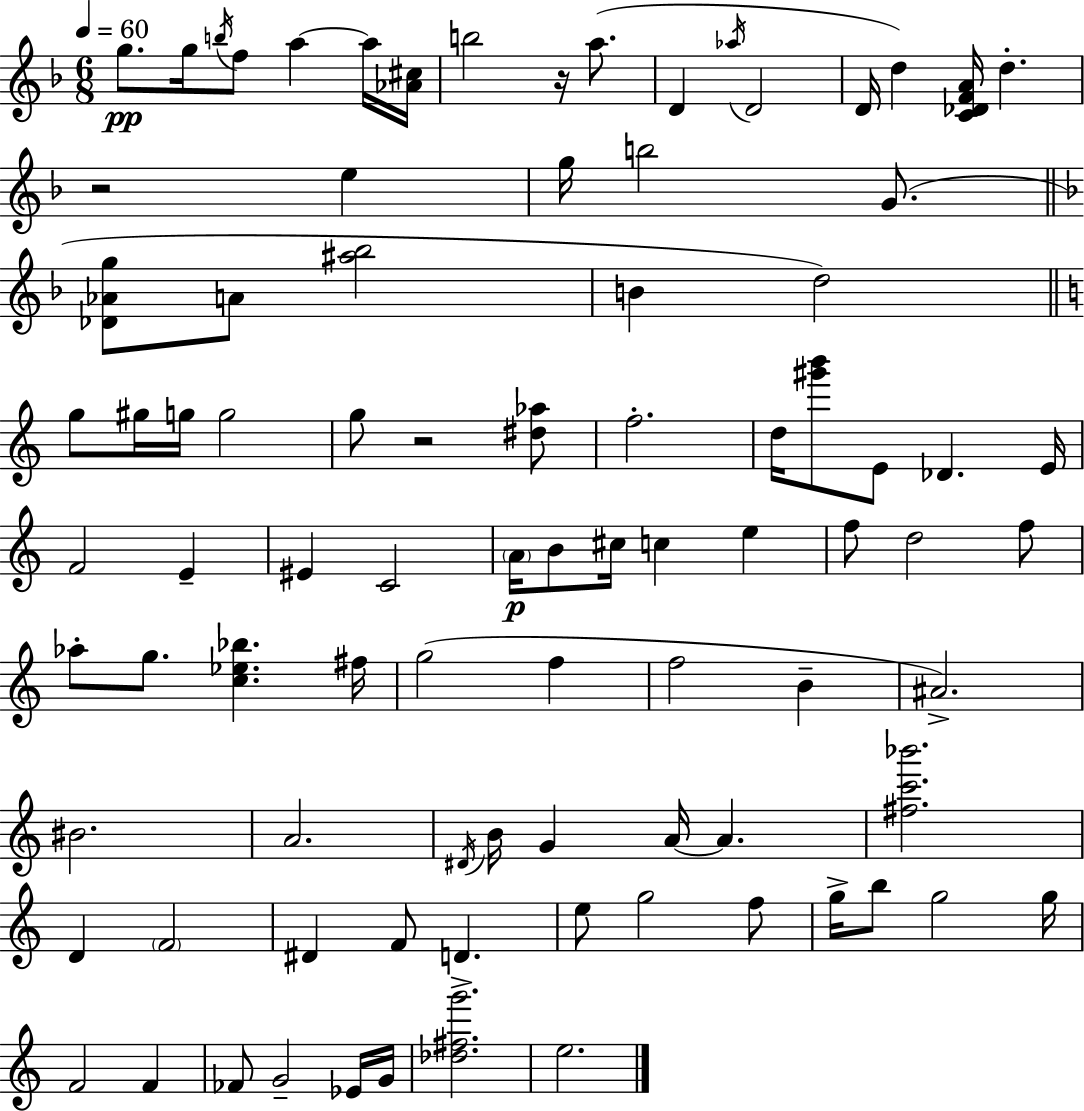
{
  \clef treble
  \numericTimeSignature
  \time 6/8
  \key f \major
  \tempo 4 = 60
  g''8.\pp g''16 \acciaccatura { b''16 } f''8 a''4~ a''16 <aes' cis''>16 | b''2 r16 a''8.( | d'4 \acciaccatura { aes''16 } d'2 | d'16 d''4) <c' des' f' a'>16 d''4.-. | \break r2 e''4 | g''16 b''2 g'8.( | \bar "||" \break \key f \major <des' aes' g''>8 a'8 <ais'' bes''>2 | b'4 d''2) | \bar "||" \break \key a \minor g''8 gis''16 g''16 g''2 | g''8 r2 <dis'' aes''>8 | f''2.-. | d''16 <gis''' b'''>8 e'8 des'4. e'16 | \break f'2 e'4-- | eis'4 c'2 | \parenthesize a'16\p b'8 cis''16 c''4 e''4 | f''8 d''2 f''8 | \break aes''8-. g''8. <c'' ees'' bes''>4. fis''16 | g''2( f''4 | f''2 b'4-- | ais'2.->) | \break bis'2. | a'2. | \acciaccatura { dis'16 } b'16 g'4 a'16~ a'4. | <fis'' c''' bes'''>2. | \break d'4 \parenthesize f'2 | dis'4 f'8 d'4.-> | e''8 g''2 f''8 | g''16-> b''8 g''2 g''16 | \break f'2 f'4 | fes'8 g'2-- ees'16 g'16 | <des'' fis'' g'''>2. | e''2. | \break \bar "|."
}